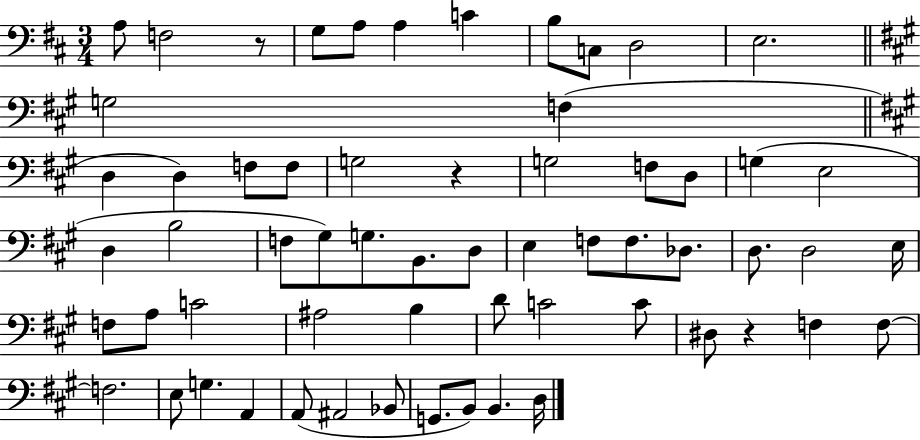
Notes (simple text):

A3/e F3/h R/e G3/e A3/e A3/q C4/q B3/e C3/e D3/h E3/h. G3/h F3/q D3/q D3/q F3/e F3/e G3/h R/q G3/h F3/e D3/e G3/q E3/h D3/q B3/h F3/e G#3/e G3/e. B2/e. D3/e E3/q F3/e F3/e. Db3/e. D3/e. D3/h E3/s F3/e A3/e C4/h A#3/h B3/q D4/e C4/h C4/e D#3/e R/q F3/q F3/e F3/h. E3/e G3/q. A2/q A2/e A#2/h Bb2/e G2/e. B2/e B2/q. D3/s